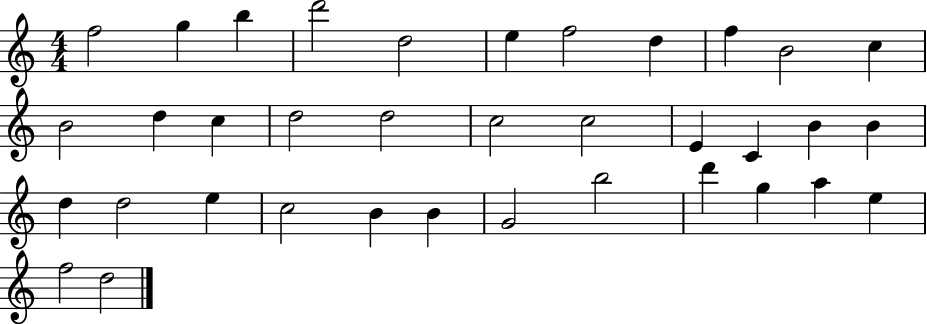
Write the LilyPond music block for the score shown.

{
  \clef treble
  \numericTimeSignature
  \time 4/4
  \key c \major
  f''2 g''4 b''4 | d'''2 d''2 | e''4 f''2 d''4 | f''4 b'2 c''4 | \break b'2 d''4 c''4 | d''2 d''2 | c''2 c''2 | e'4 c'4 b'4 b'4 | \break d''4 d''2 e''4 | c''2 b'4 b'4 | g'2 b''2 | d'''4 g''4 a''4 e''4 | \break f''2 d''2 | \bar "|."
}